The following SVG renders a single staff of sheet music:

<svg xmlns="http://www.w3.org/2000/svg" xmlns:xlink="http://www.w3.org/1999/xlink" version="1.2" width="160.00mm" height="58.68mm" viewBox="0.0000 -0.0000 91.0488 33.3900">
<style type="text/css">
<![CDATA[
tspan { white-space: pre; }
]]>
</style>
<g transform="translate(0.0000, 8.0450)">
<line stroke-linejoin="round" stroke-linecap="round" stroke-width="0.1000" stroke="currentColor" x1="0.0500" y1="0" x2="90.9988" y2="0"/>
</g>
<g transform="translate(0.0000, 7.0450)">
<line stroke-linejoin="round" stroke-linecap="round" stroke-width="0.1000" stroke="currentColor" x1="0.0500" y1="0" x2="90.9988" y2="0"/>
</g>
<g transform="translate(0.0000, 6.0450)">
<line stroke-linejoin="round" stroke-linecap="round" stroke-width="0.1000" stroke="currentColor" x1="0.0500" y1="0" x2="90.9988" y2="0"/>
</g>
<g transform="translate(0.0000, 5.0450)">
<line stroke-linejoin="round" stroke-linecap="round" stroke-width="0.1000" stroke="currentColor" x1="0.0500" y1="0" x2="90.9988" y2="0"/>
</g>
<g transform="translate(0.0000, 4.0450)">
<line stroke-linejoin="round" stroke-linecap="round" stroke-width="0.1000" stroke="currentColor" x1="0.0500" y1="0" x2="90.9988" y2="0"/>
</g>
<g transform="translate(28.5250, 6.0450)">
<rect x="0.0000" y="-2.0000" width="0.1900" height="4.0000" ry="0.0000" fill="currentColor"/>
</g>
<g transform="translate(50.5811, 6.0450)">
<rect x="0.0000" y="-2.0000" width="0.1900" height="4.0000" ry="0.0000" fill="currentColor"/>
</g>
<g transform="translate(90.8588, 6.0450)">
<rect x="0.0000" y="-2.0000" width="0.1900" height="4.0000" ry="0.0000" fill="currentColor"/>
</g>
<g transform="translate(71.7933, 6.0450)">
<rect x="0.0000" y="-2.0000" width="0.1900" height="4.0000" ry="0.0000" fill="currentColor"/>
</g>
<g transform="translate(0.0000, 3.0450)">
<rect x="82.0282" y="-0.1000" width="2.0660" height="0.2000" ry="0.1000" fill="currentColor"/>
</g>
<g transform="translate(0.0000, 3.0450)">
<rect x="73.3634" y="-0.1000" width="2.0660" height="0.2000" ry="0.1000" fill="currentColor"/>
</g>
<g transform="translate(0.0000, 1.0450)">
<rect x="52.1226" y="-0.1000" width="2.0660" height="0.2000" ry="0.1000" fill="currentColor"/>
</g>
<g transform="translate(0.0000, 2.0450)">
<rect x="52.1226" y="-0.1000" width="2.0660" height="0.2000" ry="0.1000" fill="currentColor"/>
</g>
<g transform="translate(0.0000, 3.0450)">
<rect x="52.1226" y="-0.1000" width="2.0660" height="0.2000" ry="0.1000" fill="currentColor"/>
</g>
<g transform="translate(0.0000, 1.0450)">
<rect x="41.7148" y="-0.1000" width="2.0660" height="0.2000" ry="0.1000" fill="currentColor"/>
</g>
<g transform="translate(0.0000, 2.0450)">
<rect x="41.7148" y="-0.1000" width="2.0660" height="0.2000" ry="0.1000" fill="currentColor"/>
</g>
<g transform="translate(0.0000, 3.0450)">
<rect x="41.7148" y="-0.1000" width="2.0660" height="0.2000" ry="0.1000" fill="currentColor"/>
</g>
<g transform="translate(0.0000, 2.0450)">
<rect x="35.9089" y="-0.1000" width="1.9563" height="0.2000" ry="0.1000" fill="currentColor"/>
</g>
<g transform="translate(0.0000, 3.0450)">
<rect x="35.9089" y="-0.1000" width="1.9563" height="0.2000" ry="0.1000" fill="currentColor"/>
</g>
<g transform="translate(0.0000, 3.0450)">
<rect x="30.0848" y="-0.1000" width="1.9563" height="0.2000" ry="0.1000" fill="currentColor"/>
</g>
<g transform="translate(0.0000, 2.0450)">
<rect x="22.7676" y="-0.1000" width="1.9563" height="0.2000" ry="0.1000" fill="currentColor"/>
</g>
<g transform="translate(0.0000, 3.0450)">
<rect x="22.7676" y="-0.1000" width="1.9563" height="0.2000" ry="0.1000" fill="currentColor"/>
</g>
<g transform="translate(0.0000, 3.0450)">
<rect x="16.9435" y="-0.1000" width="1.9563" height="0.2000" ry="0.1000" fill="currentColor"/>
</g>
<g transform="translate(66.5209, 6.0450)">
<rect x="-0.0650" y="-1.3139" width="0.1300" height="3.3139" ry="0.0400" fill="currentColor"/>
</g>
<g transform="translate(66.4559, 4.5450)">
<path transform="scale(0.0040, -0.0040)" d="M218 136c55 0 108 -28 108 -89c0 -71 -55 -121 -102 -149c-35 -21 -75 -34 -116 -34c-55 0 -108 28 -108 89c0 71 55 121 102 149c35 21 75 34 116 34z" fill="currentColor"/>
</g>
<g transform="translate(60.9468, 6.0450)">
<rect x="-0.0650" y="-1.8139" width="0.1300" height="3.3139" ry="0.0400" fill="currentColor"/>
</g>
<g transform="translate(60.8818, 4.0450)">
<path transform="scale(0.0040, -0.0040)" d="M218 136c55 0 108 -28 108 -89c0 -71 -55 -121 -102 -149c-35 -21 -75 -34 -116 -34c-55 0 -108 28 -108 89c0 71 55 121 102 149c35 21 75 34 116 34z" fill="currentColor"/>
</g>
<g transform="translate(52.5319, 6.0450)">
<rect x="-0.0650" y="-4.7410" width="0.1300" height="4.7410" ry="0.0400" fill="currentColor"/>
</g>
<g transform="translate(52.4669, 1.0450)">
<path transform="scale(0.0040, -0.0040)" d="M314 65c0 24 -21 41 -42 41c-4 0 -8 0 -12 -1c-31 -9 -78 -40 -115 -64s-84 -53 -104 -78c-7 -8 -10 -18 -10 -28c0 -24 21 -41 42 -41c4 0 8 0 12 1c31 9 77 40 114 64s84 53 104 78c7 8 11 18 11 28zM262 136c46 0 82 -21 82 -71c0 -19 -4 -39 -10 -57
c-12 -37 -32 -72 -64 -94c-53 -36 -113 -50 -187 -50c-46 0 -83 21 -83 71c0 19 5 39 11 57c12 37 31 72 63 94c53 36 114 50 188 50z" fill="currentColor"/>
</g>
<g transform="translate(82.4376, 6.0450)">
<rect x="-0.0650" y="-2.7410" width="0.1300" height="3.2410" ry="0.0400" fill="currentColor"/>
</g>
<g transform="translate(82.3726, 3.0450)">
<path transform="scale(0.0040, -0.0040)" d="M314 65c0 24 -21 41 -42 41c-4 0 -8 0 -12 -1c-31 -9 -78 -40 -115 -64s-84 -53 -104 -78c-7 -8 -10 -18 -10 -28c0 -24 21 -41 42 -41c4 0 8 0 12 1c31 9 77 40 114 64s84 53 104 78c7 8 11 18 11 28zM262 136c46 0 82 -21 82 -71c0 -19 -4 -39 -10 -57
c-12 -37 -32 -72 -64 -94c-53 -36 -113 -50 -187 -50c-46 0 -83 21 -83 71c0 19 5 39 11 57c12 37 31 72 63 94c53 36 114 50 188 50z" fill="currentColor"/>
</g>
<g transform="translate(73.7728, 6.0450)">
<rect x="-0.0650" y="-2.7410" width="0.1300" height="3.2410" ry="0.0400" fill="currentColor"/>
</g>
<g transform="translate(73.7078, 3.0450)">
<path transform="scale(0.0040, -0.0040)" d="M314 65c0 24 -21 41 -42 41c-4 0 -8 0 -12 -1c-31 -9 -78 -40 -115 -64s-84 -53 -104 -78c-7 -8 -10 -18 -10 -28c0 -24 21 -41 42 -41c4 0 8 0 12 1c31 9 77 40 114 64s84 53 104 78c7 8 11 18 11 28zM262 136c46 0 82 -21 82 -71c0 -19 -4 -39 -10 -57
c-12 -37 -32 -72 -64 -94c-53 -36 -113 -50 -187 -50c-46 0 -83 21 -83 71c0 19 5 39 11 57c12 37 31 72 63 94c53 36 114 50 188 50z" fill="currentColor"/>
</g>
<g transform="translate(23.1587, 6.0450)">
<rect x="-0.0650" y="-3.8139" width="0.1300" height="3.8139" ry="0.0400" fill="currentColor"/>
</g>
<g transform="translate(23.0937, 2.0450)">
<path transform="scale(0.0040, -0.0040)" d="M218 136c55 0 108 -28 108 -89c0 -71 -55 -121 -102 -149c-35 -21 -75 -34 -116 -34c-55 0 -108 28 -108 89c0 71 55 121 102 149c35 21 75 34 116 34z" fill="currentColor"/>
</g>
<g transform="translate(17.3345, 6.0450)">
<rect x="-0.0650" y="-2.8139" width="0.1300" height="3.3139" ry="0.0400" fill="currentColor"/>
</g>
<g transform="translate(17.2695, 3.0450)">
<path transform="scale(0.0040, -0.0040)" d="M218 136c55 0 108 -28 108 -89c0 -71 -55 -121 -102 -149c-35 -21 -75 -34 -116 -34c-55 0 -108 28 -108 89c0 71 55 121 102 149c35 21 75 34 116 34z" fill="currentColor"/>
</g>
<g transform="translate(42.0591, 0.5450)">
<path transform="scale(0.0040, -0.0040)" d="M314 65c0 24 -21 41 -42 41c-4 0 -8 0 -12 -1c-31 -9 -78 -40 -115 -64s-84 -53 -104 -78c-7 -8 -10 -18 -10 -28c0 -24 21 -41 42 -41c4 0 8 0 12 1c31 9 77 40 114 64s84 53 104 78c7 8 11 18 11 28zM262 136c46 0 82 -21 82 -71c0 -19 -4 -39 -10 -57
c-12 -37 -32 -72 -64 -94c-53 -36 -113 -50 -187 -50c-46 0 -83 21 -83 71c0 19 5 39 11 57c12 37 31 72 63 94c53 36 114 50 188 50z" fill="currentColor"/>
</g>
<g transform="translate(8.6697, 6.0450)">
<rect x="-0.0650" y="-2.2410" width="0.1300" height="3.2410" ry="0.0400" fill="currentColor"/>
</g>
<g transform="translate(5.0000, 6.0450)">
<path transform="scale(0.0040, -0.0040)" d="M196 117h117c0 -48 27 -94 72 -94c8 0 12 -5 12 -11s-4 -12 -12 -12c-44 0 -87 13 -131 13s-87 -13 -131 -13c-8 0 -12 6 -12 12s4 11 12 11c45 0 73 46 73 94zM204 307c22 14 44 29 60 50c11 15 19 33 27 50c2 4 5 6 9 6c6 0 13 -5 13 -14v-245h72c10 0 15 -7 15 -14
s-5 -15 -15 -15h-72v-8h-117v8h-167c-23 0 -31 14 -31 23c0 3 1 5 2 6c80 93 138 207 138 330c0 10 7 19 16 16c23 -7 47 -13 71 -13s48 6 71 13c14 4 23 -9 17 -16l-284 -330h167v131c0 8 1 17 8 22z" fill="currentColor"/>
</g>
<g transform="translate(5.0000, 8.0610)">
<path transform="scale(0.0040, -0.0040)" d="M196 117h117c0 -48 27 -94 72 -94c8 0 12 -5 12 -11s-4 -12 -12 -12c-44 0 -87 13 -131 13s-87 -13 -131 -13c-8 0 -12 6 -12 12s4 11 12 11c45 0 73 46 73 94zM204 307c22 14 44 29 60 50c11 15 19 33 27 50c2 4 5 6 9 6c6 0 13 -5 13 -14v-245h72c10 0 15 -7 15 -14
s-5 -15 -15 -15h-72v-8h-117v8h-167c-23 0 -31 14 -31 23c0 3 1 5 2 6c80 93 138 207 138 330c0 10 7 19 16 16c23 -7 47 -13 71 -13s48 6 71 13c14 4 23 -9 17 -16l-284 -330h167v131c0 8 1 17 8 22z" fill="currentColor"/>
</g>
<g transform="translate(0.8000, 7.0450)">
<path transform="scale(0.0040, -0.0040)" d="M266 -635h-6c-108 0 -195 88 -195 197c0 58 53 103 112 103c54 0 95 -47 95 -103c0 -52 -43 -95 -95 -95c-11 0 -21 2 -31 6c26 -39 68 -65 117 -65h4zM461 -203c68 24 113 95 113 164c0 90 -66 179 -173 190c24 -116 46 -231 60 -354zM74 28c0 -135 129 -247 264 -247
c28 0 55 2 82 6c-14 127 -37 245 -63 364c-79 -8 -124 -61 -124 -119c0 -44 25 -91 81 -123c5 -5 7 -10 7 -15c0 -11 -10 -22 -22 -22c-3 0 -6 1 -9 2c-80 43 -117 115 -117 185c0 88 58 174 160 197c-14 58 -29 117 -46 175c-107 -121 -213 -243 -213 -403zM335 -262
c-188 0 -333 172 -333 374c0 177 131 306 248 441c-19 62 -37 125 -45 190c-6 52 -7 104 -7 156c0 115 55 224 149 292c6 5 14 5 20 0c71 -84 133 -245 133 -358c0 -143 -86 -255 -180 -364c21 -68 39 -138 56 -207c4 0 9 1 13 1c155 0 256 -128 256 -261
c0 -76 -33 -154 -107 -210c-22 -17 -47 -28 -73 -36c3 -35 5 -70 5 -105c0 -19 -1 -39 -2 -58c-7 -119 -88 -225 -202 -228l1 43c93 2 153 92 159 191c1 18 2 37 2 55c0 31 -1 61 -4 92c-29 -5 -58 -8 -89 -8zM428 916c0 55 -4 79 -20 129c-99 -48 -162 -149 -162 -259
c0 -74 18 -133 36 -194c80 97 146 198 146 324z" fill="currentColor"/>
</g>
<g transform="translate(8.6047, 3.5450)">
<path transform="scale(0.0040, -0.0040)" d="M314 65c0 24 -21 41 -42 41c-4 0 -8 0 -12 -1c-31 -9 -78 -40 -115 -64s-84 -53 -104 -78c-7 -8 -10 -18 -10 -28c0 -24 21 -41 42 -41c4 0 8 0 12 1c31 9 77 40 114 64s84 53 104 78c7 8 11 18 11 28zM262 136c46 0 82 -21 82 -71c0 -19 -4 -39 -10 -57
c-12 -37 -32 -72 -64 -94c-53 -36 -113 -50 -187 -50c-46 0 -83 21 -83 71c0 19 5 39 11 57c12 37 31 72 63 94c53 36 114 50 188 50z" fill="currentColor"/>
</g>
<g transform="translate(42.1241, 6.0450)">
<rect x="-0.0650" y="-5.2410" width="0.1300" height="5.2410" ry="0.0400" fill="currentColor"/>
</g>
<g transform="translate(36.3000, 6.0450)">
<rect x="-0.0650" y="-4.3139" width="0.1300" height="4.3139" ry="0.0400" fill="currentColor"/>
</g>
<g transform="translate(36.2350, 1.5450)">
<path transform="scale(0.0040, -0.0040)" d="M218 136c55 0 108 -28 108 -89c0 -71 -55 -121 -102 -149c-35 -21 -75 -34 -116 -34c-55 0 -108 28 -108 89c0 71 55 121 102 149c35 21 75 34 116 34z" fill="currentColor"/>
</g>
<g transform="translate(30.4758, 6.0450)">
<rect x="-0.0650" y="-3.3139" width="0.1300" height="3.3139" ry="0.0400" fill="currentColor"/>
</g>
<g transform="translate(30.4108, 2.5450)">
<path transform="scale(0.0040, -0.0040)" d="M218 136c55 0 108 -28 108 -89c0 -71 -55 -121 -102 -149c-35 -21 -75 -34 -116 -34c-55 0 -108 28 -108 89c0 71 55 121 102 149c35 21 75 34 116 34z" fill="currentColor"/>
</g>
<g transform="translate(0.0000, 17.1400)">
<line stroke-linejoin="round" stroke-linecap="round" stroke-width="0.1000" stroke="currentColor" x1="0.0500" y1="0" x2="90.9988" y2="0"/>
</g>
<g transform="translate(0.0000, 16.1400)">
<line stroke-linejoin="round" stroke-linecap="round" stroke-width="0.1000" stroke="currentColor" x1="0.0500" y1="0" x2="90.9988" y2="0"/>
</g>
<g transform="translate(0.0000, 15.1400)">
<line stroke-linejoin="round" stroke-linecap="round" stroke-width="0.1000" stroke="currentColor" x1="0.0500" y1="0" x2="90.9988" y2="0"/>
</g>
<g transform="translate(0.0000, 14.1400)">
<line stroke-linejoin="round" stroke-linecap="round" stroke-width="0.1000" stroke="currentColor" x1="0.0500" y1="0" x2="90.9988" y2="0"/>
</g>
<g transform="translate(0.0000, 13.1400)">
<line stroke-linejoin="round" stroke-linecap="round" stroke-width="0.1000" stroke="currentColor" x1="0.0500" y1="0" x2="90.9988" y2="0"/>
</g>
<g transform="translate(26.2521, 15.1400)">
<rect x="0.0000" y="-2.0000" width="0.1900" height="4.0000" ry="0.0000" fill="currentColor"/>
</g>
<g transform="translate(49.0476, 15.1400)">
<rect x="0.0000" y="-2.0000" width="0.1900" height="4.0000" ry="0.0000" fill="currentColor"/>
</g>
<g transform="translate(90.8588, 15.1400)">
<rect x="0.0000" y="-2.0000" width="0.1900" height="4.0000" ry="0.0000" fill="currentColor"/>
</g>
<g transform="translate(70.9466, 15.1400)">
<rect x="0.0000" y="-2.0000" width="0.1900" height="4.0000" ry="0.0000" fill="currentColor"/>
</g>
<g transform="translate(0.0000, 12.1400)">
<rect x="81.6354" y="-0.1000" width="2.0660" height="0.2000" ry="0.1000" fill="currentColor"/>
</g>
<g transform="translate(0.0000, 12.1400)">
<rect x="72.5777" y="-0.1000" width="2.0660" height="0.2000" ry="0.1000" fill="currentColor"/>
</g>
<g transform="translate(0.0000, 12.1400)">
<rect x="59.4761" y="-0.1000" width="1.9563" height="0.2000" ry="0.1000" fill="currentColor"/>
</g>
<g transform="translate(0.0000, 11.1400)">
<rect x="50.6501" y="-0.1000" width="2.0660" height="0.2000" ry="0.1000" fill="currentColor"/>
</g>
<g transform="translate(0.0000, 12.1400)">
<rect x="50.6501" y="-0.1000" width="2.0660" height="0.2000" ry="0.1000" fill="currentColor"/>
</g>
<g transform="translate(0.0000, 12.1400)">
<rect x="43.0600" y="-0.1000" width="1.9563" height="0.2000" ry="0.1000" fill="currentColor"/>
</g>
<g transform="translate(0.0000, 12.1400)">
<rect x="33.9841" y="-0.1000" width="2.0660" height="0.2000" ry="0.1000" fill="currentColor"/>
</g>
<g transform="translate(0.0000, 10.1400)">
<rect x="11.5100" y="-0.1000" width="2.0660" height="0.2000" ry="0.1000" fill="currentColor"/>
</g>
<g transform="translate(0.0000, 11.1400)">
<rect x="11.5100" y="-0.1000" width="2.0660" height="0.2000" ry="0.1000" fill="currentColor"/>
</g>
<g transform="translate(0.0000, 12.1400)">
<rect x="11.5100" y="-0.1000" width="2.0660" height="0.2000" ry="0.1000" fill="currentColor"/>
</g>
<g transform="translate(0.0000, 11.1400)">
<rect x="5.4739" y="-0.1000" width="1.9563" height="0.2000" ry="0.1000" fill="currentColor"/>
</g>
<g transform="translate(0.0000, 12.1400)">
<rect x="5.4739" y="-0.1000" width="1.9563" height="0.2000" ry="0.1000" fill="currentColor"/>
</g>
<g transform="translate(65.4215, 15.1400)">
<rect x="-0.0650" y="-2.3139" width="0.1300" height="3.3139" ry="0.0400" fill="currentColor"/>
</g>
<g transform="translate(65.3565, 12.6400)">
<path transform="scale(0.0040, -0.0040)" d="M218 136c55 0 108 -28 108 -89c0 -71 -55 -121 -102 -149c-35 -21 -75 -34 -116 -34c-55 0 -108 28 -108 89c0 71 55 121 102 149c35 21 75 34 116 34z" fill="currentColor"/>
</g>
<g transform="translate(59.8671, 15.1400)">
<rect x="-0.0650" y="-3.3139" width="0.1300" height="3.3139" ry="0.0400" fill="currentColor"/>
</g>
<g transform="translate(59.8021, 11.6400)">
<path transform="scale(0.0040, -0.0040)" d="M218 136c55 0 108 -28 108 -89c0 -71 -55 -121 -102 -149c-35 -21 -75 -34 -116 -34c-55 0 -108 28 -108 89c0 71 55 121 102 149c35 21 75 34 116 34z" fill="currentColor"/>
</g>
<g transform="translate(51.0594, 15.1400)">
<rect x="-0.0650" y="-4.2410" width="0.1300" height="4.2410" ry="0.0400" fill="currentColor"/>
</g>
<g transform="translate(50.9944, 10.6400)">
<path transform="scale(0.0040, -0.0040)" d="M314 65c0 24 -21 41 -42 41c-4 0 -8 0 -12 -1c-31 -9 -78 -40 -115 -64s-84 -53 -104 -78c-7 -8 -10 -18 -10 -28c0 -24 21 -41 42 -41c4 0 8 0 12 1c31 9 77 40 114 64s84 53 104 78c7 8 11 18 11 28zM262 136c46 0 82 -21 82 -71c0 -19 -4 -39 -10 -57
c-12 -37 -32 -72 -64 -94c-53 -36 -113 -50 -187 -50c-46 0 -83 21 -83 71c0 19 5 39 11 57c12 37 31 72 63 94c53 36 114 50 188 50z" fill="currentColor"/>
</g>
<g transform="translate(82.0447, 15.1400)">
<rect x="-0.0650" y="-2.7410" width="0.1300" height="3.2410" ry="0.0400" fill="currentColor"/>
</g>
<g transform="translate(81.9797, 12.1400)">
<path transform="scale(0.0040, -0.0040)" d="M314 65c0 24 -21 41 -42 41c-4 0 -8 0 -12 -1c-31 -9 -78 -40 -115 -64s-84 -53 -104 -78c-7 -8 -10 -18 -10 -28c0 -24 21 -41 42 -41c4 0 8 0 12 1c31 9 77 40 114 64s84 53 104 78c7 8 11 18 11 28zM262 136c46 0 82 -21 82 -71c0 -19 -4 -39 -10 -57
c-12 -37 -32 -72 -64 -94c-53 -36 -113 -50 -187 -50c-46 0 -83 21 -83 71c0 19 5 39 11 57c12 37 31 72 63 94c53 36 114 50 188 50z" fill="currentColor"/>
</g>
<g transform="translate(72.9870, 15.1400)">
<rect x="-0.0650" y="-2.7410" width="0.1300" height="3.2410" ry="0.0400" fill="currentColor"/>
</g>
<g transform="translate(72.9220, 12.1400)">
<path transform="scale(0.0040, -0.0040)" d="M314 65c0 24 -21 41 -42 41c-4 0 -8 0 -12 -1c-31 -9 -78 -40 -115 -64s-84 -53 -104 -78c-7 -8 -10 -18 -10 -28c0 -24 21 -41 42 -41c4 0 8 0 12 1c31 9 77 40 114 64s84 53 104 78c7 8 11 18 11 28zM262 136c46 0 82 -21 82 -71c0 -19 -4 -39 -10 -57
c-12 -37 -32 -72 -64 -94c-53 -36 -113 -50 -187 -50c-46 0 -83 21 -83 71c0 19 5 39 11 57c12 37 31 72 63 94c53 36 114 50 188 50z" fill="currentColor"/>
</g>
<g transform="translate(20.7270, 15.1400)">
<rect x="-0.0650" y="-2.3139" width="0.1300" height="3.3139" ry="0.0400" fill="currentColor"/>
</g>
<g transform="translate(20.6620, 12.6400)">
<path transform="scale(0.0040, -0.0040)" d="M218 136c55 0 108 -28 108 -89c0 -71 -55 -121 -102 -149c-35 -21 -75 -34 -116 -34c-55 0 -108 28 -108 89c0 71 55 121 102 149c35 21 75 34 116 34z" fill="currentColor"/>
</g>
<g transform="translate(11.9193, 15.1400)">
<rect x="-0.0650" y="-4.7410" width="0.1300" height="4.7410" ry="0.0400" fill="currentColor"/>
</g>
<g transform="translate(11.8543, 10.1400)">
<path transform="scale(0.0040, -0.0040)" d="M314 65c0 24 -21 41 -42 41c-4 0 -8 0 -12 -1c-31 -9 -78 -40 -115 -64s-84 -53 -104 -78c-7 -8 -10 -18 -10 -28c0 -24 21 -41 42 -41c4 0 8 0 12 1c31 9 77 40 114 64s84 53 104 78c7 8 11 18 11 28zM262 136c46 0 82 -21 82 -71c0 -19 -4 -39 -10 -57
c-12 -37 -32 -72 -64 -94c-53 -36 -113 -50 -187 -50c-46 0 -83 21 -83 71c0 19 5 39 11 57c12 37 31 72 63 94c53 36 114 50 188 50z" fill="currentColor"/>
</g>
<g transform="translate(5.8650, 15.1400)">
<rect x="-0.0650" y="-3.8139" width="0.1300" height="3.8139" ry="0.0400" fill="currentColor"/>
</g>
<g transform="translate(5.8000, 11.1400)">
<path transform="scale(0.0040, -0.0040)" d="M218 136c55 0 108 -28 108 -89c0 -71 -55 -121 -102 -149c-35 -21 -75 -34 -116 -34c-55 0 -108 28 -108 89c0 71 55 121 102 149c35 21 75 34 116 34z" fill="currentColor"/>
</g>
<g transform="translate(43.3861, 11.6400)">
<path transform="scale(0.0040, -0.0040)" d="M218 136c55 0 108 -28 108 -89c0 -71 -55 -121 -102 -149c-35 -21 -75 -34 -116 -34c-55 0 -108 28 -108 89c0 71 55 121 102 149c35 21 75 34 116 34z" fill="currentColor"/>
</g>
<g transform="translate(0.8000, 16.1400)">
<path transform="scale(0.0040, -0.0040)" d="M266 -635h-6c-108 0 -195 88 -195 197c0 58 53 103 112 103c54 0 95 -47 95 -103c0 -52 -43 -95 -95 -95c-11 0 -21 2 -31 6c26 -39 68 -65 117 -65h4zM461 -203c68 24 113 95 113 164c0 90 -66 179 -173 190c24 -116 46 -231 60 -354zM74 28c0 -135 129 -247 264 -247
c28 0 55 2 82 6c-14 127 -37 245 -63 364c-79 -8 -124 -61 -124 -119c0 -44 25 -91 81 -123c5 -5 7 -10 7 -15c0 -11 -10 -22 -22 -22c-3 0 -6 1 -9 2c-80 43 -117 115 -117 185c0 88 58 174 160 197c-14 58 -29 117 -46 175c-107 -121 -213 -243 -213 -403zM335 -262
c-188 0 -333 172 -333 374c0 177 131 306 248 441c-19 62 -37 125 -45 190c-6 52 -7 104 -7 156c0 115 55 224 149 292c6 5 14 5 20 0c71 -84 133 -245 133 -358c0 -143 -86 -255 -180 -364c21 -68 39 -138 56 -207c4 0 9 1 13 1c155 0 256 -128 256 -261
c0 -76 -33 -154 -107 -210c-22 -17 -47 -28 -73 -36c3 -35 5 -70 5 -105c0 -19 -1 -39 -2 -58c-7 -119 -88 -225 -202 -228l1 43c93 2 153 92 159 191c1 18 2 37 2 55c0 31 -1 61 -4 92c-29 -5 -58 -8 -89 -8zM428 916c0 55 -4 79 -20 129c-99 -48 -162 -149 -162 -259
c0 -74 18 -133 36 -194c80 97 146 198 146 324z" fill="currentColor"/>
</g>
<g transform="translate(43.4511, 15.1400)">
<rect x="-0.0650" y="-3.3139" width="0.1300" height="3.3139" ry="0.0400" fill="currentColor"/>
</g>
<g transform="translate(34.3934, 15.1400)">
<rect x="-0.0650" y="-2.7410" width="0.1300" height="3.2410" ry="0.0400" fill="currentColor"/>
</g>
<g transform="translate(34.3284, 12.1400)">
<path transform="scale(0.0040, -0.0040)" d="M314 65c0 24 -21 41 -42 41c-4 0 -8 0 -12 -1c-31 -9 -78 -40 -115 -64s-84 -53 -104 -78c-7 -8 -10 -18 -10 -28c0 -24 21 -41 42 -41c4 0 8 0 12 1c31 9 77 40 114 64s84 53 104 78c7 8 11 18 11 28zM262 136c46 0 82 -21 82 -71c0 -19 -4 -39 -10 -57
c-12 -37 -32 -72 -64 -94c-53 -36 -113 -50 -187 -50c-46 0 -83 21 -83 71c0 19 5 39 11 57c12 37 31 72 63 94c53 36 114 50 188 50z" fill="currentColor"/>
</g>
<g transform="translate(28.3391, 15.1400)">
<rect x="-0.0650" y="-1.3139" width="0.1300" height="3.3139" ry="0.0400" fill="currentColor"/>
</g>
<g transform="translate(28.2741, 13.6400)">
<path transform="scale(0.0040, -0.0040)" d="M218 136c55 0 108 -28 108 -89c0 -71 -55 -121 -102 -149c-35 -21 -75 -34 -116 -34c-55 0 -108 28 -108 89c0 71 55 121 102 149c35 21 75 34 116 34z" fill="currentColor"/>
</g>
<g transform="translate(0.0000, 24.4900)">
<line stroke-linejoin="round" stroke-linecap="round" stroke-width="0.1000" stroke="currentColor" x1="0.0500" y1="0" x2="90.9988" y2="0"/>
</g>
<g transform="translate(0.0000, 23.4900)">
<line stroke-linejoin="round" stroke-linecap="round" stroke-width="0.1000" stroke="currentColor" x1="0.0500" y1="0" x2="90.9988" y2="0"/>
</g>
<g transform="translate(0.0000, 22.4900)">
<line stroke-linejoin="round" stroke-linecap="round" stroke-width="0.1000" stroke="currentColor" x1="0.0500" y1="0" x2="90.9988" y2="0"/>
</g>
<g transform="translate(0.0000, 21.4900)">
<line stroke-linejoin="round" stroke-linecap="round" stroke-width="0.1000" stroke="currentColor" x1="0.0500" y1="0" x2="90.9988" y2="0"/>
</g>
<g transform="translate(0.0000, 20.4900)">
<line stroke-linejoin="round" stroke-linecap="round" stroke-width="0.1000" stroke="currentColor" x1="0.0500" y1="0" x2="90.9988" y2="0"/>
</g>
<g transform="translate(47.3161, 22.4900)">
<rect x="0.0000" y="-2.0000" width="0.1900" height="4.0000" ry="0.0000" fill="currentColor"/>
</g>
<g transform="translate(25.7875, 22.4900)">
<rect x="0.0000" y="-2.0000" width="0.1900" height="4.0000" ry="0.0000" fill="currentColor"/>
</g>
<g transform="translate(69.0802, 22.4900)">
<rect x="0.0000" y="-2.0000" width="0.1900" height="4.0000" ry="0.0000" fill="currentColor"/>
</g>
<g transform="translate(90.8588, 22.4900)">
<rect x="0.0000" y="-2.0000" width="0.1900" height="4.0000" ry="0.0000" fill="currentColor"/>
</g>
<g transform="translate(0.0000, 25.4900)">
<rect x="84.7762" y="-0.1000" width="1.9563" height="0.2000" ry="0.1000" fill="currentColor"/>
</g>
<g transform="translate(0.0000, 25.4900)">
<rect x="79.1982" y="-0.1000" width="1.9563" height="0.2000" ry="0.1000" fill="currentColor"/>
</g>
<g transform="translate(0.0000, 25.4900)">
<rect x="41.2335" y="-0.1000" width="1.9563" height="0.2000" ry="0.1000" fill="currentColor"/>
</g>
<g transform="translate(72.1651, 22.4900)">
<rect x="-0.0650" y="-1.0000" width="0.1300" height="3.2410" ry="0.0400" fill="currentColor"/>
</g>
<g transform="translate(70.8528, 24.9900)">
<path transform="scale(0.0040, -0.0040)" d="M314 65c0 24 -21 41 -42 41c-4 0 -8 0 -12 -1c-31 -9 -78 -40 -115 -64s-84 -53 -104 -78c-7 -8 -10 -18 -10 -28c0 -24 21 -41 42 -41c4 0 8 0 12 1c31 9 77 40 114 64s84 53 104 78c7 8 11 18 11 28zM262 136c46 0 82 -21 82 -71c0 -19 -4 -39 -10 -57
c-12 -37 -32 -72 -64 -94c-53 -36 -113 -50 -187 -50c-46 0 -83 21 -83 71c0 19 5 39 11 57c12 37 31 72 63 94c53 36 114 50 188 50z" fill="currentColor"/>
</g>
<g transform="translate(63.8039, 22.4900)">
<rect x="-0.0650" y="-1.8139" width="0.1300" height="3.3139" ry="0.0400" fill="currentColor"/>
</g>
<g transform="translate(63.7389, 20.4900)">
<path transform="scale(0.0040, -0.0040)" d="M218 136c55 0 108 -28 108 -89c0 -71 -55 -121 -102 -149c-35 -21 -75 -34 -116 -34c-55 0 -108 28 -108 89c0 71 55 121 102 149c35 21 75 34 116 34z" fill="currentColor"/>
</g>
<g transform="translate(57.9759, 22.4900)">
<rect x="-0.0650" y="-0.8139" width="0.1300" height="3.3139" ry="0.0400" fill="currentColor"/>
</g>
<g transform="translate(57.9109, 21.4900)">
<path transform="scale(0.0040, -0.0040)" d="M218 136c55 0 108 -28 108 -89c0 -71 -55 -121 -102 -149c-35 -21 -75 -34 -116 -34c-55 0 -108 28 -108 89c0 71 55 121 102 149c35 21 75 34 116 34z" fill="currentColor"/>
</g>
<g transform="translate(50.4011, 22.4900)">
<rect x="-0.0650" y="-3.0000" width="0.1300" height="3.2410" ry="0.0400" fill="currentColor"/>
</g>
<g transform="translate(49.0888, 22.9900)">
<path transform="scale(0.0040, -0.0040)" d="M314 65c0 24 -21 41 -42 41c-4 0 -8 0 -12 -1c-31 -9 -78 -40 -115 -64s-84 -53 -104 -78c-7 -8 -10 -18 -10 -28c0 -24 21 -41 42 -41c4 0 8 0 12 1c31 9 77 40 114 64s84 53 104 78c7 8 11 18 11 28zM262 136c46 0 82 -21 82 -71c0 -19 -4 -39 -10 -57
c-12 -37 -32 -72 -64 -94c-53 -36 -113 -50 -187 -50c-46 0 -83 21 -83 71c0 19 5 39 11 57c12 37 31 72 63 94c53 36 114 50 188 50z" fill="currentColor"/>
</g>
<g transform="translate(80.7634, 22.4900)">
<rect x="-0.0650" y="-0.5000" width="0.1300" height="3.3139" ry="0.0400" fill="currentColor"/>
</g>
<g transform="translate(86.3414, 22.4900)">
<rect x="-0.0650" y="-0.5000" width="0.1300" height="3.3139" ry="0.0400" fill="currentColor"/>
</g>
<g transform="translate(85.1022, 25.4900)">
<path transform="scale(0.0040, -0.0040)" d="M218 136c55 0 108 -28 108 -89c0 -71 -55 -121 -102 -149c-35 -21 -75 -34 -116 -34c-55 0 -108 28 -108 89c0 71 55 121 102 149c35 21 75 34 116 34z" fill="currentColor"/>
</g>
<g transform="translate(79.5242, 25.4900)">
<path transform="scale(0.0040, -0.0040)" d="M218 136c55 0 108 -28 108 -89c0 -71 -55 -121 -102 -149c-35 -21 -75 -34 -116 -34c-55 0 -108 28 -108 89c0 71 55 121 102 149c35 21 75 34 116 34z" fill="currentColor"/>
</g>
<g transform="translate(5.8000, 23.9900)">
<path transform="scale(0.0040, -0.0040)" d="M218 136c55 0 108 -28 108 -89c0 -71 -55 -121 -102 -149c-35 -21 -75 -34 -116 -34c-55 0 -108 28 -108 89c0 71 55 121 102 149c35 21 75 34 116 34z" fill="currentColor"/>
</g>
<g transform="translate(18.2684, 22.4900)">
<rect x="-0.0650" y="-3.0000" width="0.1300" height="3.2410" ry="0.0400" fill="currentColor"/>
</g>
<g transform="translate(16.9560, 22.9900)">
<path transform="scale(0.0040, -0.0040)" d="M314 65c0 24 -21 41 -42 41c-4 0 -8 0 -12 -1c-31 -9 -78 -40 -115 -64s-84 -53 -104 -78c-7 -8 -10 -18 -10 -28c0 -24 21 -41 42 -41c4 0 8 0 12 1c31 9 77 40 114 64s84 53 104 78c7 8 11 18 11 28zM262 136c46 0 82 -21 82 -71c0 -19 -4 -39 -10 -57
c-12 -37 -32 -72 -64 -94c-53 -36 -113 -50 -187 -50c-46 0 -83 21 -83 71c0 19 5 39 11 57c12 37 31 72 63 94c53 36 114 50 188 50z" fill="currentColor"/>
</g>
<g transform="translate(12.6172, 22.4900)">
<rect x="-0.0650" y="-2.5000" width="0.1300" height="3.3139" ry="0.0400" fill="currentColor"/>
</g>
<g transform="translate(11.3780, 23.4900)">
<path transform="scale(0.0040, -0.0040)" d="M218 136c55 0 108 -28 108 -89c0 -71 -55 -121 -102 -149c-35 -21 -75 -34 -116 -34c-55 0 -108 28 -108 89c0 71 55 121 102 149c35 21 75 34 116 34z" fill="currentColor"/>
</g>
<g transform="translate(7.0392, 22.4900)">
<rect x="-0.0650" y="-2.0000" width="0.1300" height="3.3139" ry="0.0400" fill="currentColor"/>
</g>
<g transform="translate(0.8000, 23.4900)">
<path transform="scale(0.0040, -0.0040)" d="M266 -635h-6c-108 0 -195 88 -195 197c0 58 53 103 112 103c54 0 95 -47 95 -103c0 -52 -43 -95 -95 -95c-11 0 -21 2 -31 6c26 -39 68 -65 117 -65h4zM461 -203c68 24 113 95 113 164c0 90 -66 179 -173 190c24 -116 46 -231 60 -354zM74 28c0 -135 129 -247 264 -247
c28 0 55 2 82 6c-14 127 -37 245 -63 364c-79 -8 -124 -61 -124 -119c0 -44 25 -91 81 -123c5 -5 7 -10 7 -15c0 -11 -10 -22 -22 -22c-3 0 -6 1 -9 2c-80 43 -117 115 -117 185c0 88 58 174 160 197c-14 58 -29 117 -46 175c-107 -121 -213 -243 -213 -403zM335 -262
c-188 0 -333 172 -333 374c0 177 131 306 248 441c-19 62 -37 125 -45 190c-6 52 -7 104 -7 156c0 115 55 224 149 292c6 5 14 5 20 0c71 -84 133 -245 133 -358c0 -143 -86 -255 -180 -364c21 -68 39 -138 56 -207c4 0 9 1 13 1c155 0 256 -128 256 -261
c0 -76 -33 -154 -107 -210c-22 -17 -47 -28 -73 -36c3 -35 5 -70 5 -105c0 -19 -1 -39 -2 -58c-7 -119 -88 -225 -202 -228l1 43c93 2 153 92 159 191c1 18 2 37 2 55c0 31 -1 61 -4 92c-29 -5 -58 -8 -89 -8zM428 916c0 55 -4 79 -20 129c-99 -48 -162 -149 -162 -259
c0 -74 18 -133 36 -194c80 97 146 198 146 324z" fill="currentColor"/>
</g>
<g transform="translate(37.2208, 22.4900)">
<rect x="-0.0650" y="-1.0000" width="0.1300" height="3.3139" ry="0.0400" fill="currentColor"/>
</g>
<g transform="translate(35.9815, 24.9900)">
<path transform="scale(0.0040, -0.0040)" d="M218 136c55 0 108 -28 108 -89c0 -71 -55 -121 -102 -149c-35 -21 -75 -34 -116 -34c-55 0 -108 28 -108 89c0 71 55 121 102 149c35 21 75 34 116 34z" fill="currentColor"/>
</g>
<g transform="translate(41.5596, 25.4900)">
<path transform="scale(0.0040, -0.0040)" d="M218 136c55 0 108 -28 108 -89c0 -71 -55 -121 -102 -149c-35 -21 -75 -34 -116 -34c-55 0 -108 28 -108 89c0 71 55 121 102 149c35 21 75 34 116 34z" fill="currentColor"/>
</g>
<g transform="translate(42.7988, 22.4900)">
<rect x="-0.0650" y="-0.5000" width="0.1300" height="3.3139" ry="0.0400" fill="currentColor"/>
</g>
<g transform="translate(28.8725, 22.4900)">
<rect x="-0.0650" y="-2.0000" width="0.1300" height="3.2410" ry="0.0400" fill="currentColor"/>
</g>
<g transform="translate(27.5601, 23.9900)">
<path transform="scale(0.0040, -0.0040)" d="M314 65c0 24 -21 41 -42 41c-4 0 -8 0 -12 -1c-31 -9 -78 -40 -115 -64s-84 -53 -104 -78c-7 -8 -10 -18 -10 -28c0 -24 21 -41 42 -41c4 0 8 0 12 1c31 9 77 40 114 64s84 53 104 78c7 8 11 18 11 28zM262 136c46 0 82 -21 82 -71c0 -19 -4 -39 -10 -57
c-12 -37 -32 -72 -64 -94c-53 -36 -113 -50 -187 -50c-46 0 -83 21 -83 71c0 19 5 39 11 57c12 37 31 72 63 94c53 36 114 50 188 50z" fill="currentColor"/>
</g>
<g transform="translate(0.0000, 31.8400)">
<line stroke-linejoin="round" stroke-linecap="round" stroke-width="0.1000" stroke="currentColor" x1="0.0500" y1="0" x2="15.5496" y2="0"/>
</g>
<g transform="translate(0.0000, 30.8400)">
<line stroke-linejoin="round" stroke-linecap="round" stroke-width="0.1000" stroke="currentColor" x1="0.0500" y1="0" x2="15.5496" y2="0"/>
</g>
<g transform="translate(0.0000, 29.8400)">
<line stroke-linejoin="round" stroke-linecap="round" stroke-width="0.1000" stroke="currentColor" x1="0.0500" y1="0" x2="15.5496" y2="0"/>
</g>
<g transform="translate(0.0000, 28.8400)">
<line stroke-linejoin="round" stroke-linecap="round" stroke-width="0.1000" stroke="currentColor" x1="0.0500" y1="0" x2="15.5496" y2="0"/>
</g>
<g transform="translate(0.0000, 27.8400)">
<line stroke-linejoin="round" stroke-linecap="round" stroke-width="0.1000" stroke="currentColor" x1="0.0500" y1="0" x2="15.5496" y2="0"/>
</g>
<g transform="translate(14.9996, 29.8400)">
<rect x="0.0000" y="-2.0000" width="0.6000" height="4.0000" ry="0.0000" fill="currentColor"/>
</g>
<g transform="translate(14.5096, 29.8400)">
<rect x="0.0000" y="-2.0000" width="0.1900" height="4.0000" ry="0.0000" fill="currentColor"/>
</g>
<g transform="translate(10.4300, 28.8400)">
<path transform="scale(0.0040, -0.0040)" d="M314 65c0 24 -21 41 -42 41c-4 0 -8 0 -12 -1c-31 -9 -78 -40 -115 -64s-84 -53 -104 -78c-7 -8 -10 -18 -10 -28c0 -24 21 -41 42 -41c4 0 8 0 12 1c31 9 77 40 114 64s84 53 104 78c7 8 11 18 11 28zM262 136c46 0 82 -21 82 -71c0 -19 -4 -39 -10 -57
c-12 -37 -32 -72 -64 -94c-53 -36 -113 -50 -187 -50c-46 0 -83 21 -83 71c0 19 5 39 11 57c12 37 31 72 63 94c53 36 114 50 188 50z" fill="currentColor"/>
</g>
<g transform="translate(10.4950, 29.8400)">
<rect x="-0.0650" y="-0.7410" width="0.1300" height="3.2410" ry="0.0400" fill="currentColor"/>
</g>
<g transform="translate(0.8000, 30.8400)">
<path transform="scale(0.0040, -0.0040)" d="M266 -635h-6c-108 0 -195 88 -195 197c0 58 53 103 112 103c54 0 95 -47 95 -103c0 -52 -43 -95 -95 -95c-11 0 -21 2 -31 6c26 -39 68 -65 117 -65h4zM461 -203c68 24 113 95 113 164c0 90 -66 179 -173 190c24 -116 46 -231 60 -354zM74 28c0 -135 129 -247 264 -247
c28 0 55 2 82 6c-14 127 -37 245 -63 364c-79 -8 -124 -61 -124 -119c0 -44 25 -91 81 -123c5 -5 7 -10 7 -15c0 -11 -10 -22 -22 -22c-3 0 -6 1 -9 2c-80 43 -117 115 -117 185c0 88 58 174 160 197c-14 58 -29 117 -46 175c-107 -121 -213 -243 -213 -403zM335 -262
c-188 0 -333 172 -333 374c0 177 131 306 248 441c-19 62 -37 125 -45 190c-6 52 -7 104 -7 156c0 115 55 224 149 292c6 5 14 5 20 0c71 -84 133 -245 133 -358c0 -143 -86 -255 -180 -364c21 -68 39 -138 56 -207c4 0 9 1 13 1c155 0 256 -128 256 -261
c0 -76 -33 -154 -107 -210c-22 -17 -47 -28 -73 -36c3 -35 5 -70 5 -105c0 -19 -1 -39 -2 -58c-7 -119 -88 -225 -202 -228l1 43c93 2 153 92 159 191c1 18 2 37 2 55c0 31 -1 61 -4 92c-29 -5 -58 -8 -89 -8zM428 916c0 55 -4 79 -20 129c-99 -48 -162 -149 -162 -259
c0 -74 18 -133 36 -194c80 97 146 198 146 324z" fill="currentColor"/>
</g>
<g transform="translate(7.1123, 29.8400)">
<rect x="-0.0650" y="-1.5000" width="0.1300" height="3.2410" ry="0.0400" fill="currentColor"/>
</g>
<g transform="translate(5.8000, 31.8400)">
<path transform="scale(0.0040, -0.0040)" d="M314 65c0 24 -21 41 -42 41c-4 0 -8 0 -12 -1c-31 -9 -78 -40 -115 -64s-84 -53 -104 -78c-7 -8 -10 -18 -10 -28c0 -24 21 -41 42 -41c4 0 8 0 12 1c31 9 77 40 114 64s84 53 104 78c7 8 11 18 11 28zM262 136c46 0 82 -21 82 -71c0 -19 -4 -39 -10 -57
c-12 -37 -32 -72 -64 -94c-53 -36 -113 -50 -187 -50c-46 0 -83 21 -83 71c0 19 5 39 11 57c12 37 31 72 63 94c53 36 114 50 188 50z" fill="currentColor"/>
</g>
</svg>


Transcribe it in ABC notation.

X:1
T:
M:4/4
L:1/8
K:C
g4 a2 c'2 | b2 d'2 f'4 | e'4 f2 e2 | a4 a4 |
c'2 e'4 g2 | e2 a4 b2 | d'4 b2 g2 | a4 a4 |
F2 G2 A4 | F4 D2 C2 | A4 d2 f2 | D4 C2 C2 |
E4 d4 |]